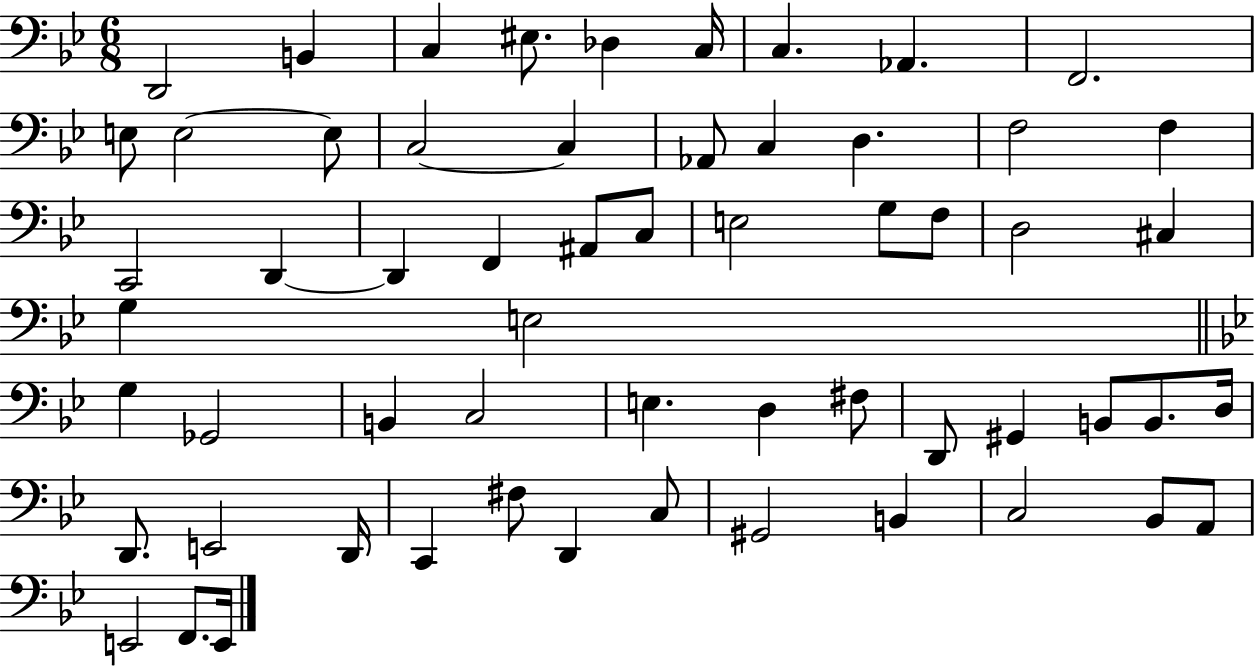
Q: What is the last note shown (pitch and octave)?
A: E2